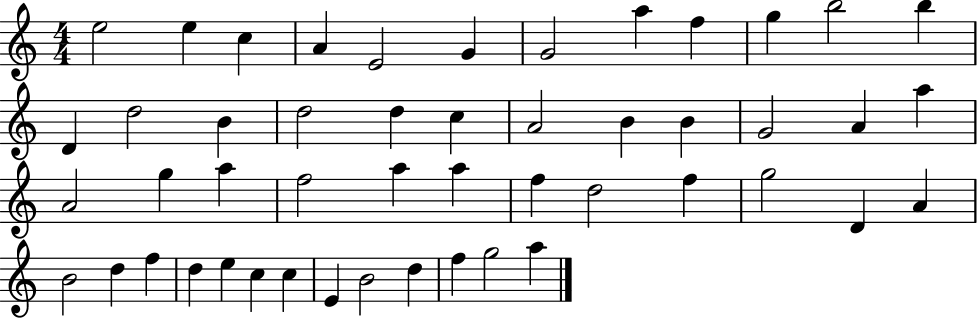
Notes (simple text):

E5/h E5/q C5/q A4/q E4/h G4/q G4/h A5/q F5/q G5/q B5/h B5/q D4/q D5/h B4/q D5/h D5/q C5/q A4/h B4/q B4/q G4/h A4/q A5/q A4/h G5/q A5/q F5/h A5/q A5/q F5/q D5/h F5/q G5/h D4/q A4/q B4/h D5/q F5/q D5/q E5/q C5/q C5/q E4/q B4/h D5/q F5/q G5/h A5/q